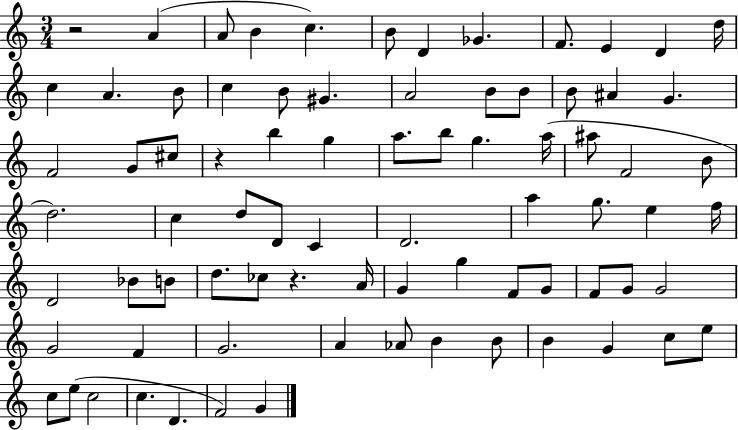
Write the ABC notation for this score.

X:1
T:
M:3/4
L:1/8
K:C
z4 (A2 | A B2 c3) | B D2 _G3 | F3/2 E2 D2 d/2 |
c2 A3 B | c2 B ^G3 | A4 B B | B ^A2 G3 |
F4 G ^c | z2 b2 g2 | a3/2 b g3 (a/2 | ^a F4 B |
d6) | c2 d D C2 | D6 | a2 g3/2 e2 f/2 |
D4 _B =B | d3/2 _c z3 A/2 | G2 g2 F G | F G G4 |
G4 F2 | G6 | A2 _A B2 B | B2 G2 c e |
c (e c4 | c3 D3 | F4) G2 |]